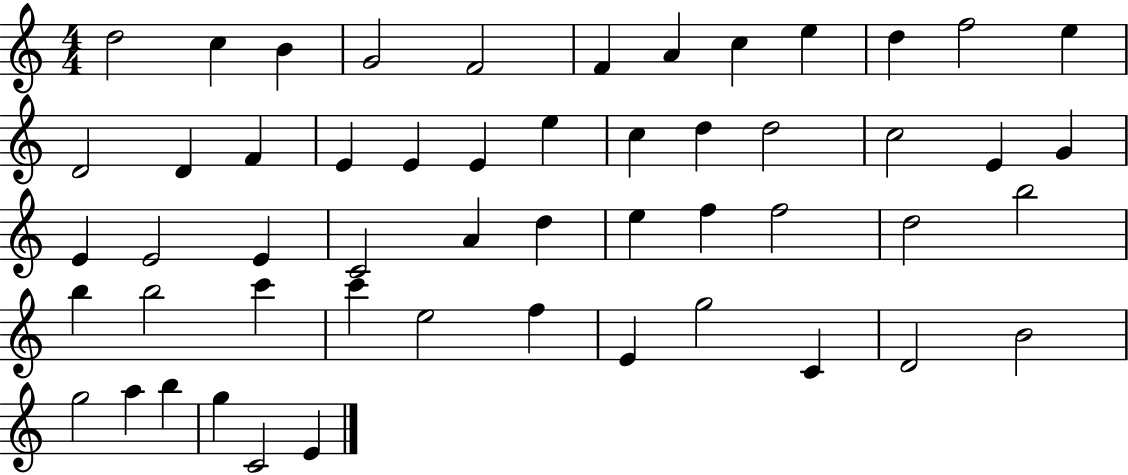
X:1
T:
M:4/4
L:1/8
K:C
d4 c2 B2 | G4 F4 | F2 A2 c2 e2 | d2 f4 e2 |
D4 D2 F2 | E2 E2 E2 e2 | c2 d2 d4 | c4 E2 G2 |
E2 E4 E2 | C4 A2 d2 | e2 f2 f4 | d4 b4 |
b2 b4 c'2 | c'2 e4 f2 | E2 g4 C2 | D4 B4 |
g4 a2 b2 | g2 C4 E2 |]